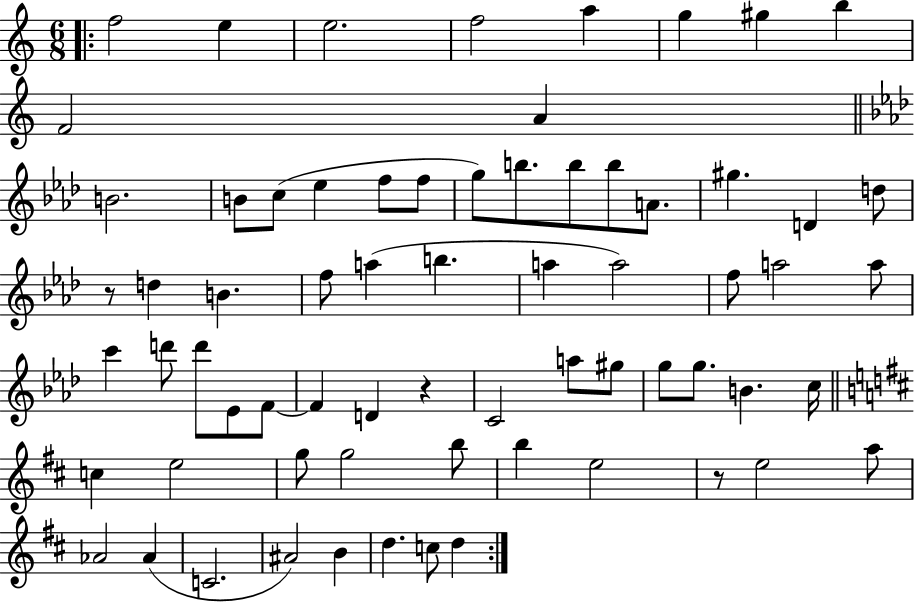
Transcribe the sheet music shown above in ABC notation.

X:1
T:
M:6/8
L:1/8
K:C
|: f4 e2 | e6 | f4 a2 | g2 ^g2 b2 |
F4 A2 ||
K:Ab
=B6 | =B (c e2 f f | g) =b3/2 =b =b =A3/2 | ^g3 =D2 =d |
z =d2 =B3 | f (=a2 =b3 | =a2 =a4) | f =a4 =a |
c'2 =d' =d' E F- | F2 =D2 z2 | C4 =a ^g | g g3/2 =B3 c/2 ||
K:D
=c2 e4 | g g4 b | b2 e4 | z e4 a |
_A4 (_A2 | =C6 | ^A4) B2 | d3 =c d2 :|